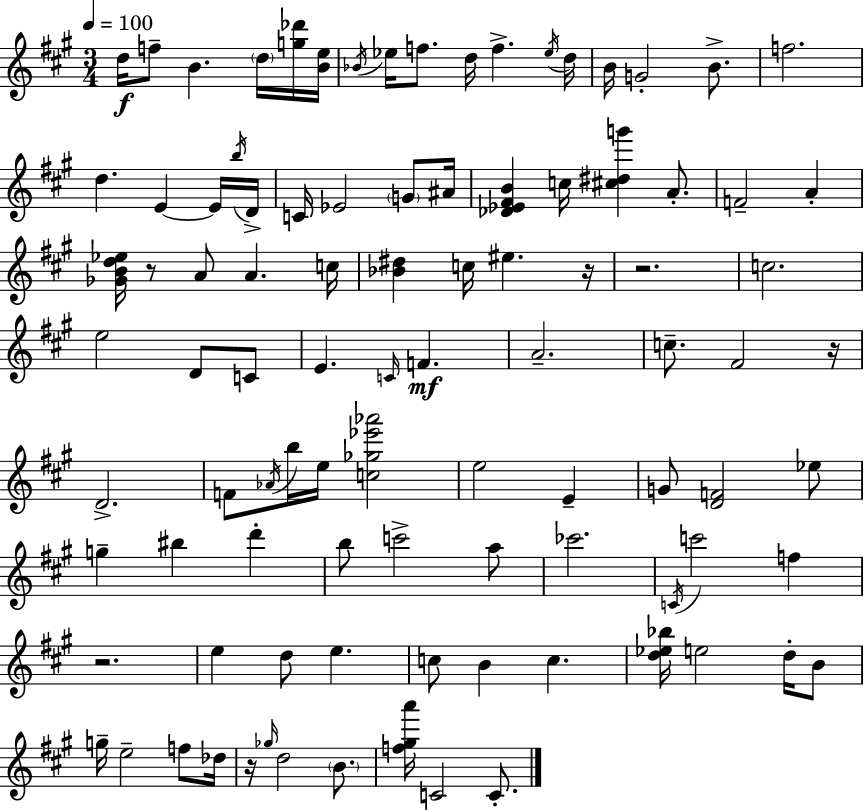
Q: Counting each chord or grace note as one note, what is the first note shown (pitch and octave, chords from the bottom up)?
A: D5